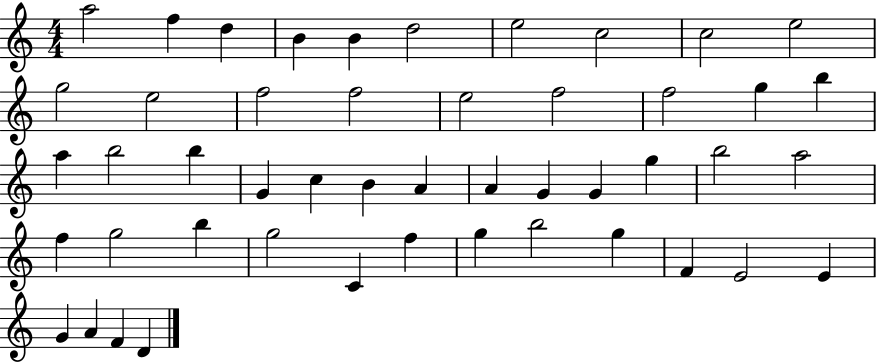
A5/h F5/q D5/q B4/q B4/q D5/h E5/h C5/h C5/h E5/h G5/h E5/h F5/h F5/h E5/h F5/h F5/h G5/q B5/q A5/q B5/h B5/q G4/q C5/q B4/q A4/q A4/q G4/q G4/q G5/q B5/h A5/h F5/q G5/h B5/q G5/h C4/q F5/q G5/q B5/h G5/q F4/q E4/h E4/q G4/q A4/q F4/q D4/q